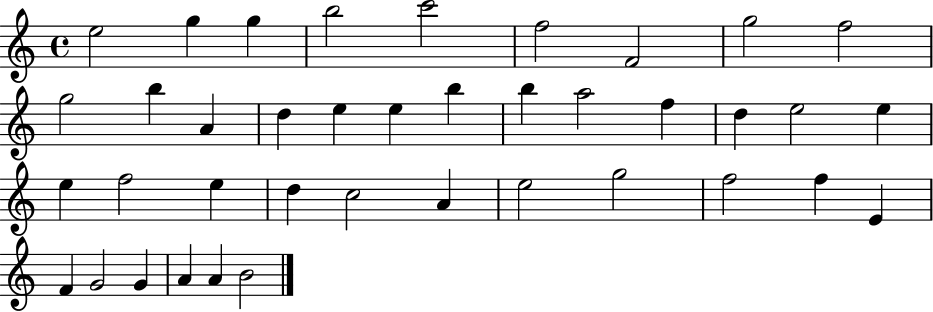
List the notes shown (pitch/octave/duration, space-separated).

E5/h G5/q G5/q B5/h C6/h F5/h F4/h G5/h F5/h G5/h B5/q A4/q D5/q E5/q E5/q B5/q B5/q A5/h F5/q D5/q E5/h E5/q E5/q F5/h E5/q D5/q C5/h A4/q E5/h G5/h F5/h F5/q E4/q F4/q G4/h G4/q A4/q A4/q B4/h